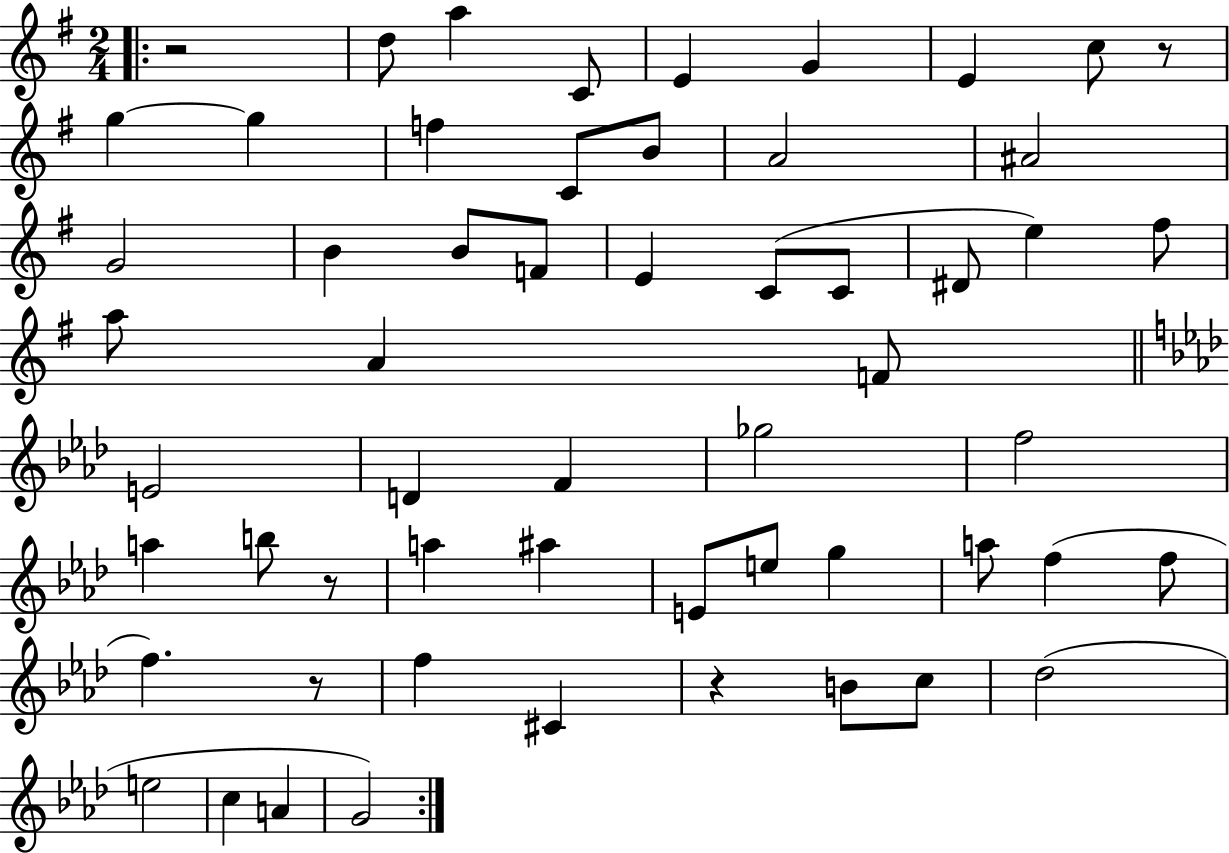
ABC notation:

X:1
T:
M:2/4
L:1/8
K:G
|: z4 | d a2 C | E2 G2 | E2 c z |
g2- g2 | =f2 C B | A4 | ^A4 |
G4 | B2 B =F | E2 (C C | ^D e2) f |
a A2 =F ||
K:Ab
=E4 | =D2 F2 | _g4 | f4 |
=a2 =b z | =a2 ^a2 | =E =e g2 | =a (f2 f |
f3) z | f2 ^C2 | z2 =B c | (d4 |
=e4 | c2 =A2 | G4) :|